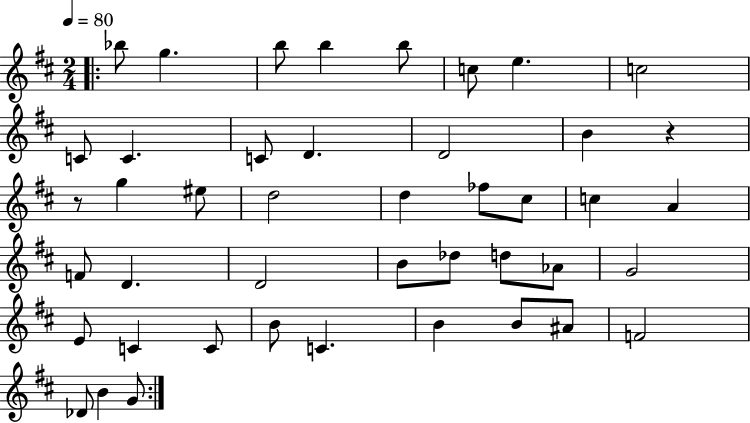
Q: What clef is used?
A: treble